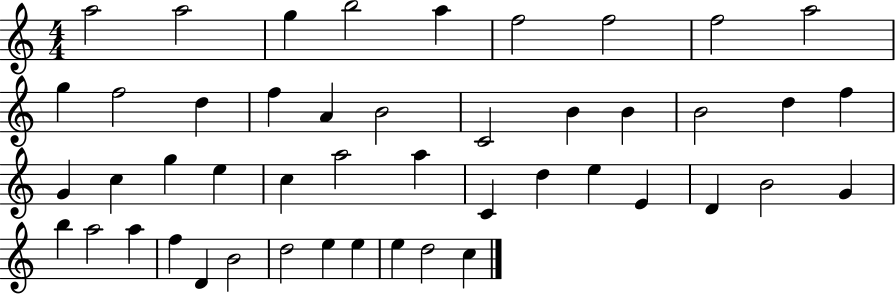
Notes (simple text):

A5/h A5/h G5/q B5/h A5/q F5/h F5/h F5/h A5/h G5/q F5/h D5/q F5/q A4/q B4/h C4/h B4/q B4/q B4/h D5/q F5/q G4/q C5/q G5/q E5/q C5/q A5/h A5/q C4/q D5/q E5/q E4/q D4/q B4/h G4/q B5/q A5/h A5/q F5/q D4/q B4/h D5/h E5/q E5/q E5/q D5/h C5/q